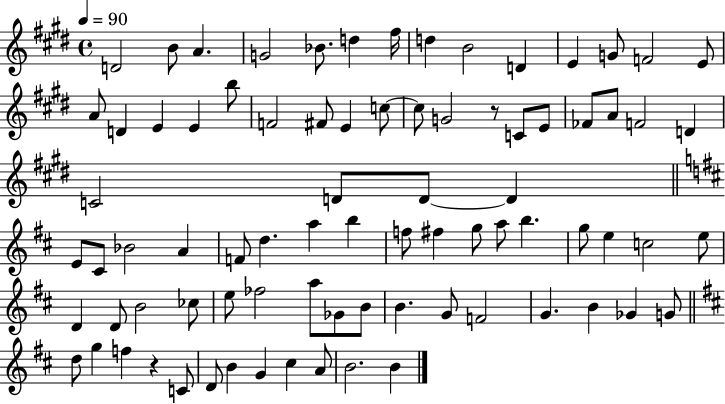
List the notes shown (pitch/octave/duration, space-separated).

D4/h B4/e A4/q. G4/h Bb4/e. D5/q F#5/s D5/q B4/h D4/q E4/q G4/e F4/h E4/e A4/e D4/q E4/q E4/q B5/e F4/h F#4/e E4/q C5/e C5/e G4/h R/e C4/e E4/e Fb4/e A4/e F4/h D4/q C4/h D4/e D4/e D4/q E4/e C#4/e Bb4/h A4/q F4/e D5/q. A5/q B5/q F5/e F#5/q G5/e A5/e B5/q. G5/e E5/q C5/h E5/e D4/q D4/e B4/h Cb5/e E5/e Fb5/h A5/e Gb4/e B4/e B4/q. G4/e F4/h G4/q. B4/q Gb4/q G4/e D5/e G5/q F5/q R/q C4/e D4/e B4/q G4/q C#5/q A4/e B4/h. B4/q